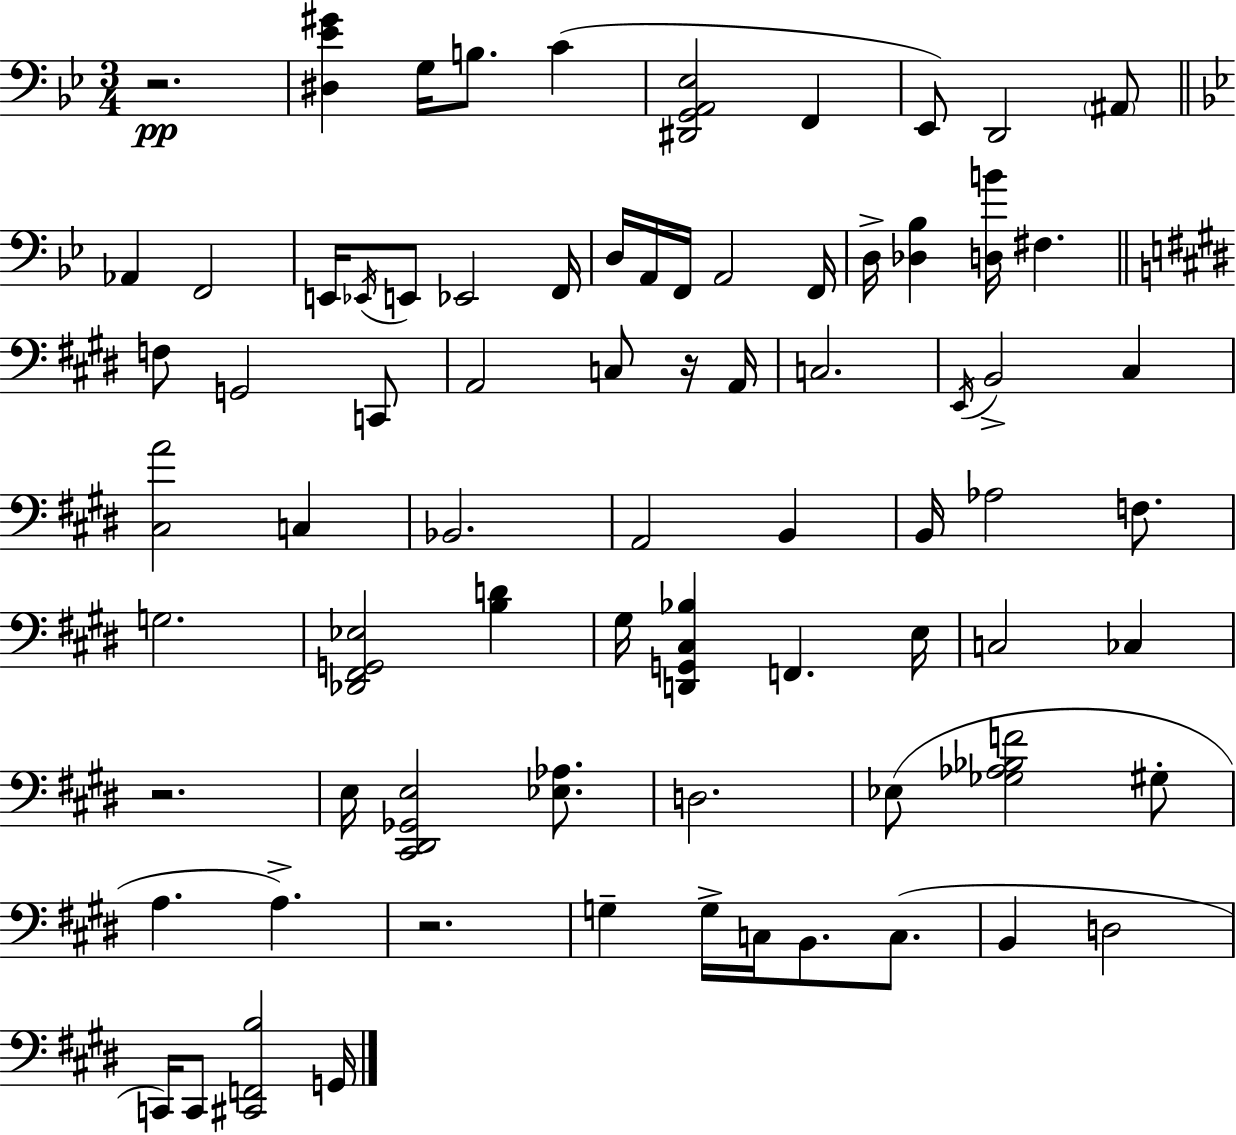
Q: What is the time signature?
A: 3/4